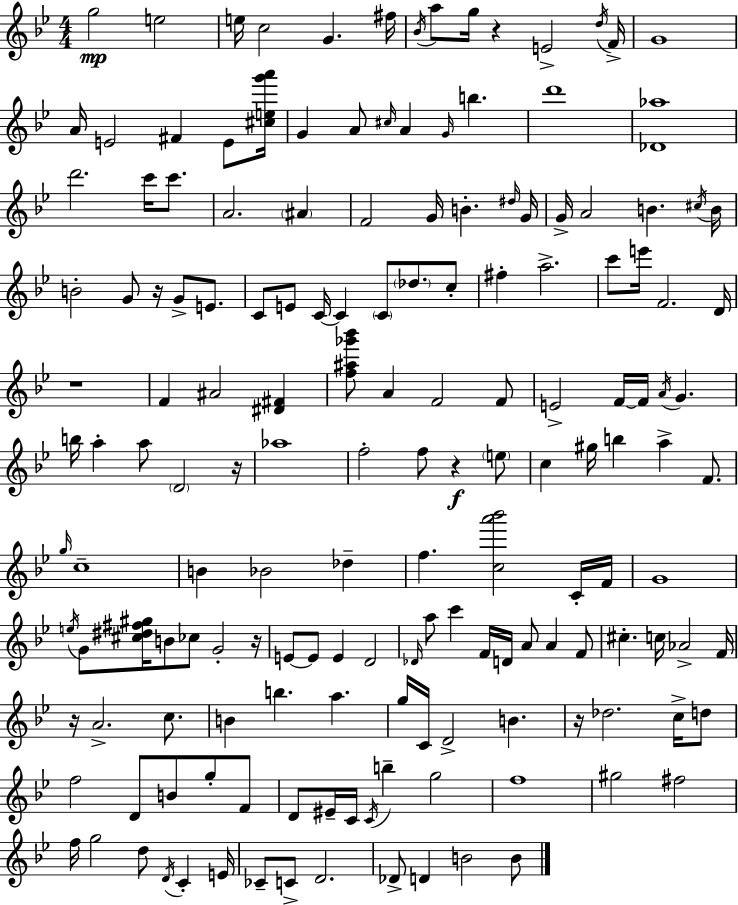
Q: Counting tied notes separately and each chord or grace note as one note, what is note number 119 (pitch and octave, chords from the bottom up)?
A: B5